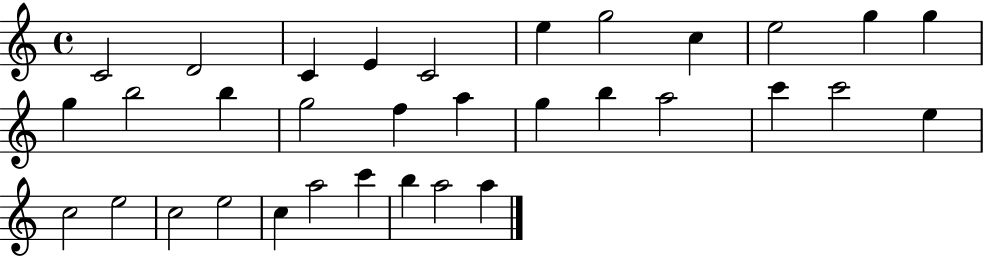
X:1
T:
M:C
L:1/8
K:C
C4 D4 | C2 E2 C4 | e2 g4 c2 | e4 g2 g2 |
g2 b4 b2 | g4 f2 a2 | g2 b2 a4 | c'2 c'4 e2 |
c4 e4 | c4 e4 | c2 a4 c'2 | b2 a4 a2 |]